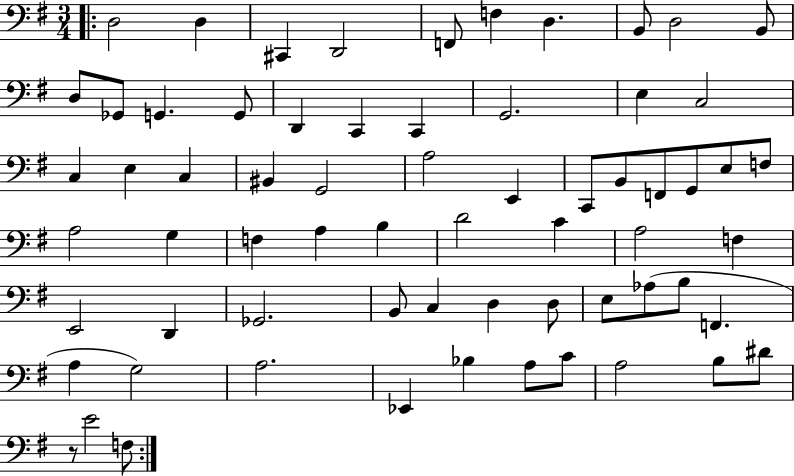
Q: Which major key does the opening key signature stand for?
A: G major